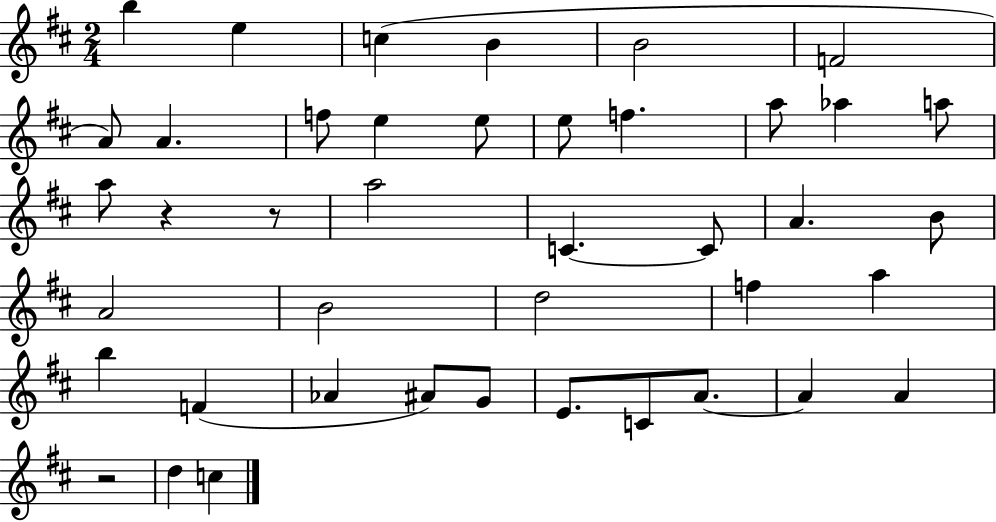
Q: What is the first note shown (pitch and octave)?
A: B5